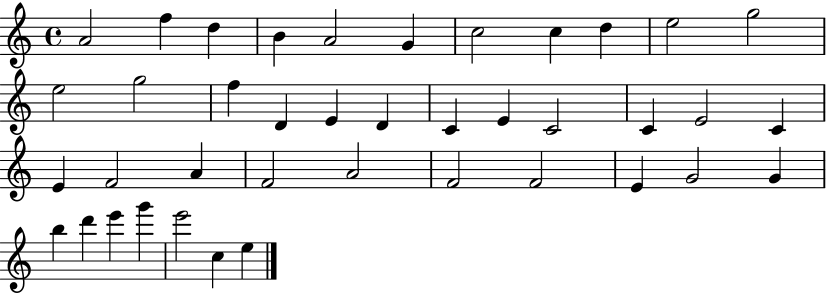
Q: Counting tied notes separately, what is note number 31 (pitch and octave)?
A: E4